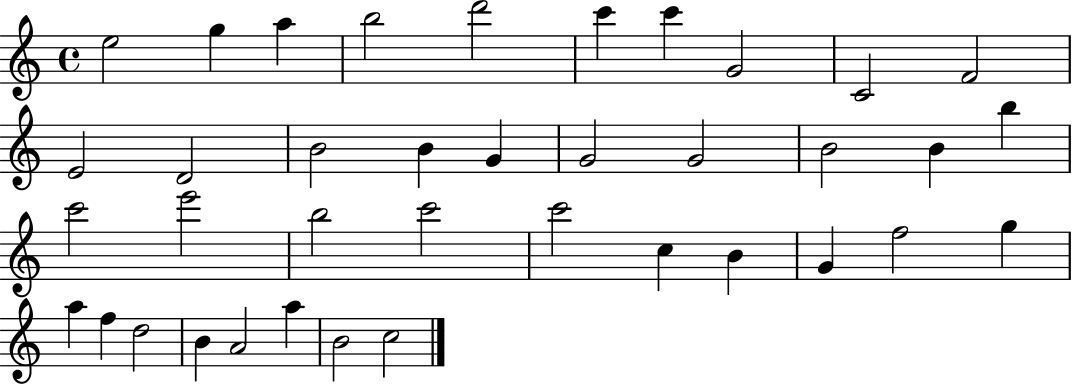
{
  \clef treble
  \time 4/4
  \defaultTimeSignature
  \key c \major
  e''2 g''4 a''4 | b''2 d'''2 | c'''4 c'''4 g'2 | c'2 f'2 | \break e'2 d'2 | b'2 b'4 g'4 | g'2 g'2 | b'2 b'4 b''4 | \break c'''2 e'''2 | b''2 c'''2 | c'''2 c''4 b'4 | g'4 f''2 g''4 | \break a''4 f''4 d''2 | b'4 a'2 a''4 | b'2 c''2 | \bar "|."
}